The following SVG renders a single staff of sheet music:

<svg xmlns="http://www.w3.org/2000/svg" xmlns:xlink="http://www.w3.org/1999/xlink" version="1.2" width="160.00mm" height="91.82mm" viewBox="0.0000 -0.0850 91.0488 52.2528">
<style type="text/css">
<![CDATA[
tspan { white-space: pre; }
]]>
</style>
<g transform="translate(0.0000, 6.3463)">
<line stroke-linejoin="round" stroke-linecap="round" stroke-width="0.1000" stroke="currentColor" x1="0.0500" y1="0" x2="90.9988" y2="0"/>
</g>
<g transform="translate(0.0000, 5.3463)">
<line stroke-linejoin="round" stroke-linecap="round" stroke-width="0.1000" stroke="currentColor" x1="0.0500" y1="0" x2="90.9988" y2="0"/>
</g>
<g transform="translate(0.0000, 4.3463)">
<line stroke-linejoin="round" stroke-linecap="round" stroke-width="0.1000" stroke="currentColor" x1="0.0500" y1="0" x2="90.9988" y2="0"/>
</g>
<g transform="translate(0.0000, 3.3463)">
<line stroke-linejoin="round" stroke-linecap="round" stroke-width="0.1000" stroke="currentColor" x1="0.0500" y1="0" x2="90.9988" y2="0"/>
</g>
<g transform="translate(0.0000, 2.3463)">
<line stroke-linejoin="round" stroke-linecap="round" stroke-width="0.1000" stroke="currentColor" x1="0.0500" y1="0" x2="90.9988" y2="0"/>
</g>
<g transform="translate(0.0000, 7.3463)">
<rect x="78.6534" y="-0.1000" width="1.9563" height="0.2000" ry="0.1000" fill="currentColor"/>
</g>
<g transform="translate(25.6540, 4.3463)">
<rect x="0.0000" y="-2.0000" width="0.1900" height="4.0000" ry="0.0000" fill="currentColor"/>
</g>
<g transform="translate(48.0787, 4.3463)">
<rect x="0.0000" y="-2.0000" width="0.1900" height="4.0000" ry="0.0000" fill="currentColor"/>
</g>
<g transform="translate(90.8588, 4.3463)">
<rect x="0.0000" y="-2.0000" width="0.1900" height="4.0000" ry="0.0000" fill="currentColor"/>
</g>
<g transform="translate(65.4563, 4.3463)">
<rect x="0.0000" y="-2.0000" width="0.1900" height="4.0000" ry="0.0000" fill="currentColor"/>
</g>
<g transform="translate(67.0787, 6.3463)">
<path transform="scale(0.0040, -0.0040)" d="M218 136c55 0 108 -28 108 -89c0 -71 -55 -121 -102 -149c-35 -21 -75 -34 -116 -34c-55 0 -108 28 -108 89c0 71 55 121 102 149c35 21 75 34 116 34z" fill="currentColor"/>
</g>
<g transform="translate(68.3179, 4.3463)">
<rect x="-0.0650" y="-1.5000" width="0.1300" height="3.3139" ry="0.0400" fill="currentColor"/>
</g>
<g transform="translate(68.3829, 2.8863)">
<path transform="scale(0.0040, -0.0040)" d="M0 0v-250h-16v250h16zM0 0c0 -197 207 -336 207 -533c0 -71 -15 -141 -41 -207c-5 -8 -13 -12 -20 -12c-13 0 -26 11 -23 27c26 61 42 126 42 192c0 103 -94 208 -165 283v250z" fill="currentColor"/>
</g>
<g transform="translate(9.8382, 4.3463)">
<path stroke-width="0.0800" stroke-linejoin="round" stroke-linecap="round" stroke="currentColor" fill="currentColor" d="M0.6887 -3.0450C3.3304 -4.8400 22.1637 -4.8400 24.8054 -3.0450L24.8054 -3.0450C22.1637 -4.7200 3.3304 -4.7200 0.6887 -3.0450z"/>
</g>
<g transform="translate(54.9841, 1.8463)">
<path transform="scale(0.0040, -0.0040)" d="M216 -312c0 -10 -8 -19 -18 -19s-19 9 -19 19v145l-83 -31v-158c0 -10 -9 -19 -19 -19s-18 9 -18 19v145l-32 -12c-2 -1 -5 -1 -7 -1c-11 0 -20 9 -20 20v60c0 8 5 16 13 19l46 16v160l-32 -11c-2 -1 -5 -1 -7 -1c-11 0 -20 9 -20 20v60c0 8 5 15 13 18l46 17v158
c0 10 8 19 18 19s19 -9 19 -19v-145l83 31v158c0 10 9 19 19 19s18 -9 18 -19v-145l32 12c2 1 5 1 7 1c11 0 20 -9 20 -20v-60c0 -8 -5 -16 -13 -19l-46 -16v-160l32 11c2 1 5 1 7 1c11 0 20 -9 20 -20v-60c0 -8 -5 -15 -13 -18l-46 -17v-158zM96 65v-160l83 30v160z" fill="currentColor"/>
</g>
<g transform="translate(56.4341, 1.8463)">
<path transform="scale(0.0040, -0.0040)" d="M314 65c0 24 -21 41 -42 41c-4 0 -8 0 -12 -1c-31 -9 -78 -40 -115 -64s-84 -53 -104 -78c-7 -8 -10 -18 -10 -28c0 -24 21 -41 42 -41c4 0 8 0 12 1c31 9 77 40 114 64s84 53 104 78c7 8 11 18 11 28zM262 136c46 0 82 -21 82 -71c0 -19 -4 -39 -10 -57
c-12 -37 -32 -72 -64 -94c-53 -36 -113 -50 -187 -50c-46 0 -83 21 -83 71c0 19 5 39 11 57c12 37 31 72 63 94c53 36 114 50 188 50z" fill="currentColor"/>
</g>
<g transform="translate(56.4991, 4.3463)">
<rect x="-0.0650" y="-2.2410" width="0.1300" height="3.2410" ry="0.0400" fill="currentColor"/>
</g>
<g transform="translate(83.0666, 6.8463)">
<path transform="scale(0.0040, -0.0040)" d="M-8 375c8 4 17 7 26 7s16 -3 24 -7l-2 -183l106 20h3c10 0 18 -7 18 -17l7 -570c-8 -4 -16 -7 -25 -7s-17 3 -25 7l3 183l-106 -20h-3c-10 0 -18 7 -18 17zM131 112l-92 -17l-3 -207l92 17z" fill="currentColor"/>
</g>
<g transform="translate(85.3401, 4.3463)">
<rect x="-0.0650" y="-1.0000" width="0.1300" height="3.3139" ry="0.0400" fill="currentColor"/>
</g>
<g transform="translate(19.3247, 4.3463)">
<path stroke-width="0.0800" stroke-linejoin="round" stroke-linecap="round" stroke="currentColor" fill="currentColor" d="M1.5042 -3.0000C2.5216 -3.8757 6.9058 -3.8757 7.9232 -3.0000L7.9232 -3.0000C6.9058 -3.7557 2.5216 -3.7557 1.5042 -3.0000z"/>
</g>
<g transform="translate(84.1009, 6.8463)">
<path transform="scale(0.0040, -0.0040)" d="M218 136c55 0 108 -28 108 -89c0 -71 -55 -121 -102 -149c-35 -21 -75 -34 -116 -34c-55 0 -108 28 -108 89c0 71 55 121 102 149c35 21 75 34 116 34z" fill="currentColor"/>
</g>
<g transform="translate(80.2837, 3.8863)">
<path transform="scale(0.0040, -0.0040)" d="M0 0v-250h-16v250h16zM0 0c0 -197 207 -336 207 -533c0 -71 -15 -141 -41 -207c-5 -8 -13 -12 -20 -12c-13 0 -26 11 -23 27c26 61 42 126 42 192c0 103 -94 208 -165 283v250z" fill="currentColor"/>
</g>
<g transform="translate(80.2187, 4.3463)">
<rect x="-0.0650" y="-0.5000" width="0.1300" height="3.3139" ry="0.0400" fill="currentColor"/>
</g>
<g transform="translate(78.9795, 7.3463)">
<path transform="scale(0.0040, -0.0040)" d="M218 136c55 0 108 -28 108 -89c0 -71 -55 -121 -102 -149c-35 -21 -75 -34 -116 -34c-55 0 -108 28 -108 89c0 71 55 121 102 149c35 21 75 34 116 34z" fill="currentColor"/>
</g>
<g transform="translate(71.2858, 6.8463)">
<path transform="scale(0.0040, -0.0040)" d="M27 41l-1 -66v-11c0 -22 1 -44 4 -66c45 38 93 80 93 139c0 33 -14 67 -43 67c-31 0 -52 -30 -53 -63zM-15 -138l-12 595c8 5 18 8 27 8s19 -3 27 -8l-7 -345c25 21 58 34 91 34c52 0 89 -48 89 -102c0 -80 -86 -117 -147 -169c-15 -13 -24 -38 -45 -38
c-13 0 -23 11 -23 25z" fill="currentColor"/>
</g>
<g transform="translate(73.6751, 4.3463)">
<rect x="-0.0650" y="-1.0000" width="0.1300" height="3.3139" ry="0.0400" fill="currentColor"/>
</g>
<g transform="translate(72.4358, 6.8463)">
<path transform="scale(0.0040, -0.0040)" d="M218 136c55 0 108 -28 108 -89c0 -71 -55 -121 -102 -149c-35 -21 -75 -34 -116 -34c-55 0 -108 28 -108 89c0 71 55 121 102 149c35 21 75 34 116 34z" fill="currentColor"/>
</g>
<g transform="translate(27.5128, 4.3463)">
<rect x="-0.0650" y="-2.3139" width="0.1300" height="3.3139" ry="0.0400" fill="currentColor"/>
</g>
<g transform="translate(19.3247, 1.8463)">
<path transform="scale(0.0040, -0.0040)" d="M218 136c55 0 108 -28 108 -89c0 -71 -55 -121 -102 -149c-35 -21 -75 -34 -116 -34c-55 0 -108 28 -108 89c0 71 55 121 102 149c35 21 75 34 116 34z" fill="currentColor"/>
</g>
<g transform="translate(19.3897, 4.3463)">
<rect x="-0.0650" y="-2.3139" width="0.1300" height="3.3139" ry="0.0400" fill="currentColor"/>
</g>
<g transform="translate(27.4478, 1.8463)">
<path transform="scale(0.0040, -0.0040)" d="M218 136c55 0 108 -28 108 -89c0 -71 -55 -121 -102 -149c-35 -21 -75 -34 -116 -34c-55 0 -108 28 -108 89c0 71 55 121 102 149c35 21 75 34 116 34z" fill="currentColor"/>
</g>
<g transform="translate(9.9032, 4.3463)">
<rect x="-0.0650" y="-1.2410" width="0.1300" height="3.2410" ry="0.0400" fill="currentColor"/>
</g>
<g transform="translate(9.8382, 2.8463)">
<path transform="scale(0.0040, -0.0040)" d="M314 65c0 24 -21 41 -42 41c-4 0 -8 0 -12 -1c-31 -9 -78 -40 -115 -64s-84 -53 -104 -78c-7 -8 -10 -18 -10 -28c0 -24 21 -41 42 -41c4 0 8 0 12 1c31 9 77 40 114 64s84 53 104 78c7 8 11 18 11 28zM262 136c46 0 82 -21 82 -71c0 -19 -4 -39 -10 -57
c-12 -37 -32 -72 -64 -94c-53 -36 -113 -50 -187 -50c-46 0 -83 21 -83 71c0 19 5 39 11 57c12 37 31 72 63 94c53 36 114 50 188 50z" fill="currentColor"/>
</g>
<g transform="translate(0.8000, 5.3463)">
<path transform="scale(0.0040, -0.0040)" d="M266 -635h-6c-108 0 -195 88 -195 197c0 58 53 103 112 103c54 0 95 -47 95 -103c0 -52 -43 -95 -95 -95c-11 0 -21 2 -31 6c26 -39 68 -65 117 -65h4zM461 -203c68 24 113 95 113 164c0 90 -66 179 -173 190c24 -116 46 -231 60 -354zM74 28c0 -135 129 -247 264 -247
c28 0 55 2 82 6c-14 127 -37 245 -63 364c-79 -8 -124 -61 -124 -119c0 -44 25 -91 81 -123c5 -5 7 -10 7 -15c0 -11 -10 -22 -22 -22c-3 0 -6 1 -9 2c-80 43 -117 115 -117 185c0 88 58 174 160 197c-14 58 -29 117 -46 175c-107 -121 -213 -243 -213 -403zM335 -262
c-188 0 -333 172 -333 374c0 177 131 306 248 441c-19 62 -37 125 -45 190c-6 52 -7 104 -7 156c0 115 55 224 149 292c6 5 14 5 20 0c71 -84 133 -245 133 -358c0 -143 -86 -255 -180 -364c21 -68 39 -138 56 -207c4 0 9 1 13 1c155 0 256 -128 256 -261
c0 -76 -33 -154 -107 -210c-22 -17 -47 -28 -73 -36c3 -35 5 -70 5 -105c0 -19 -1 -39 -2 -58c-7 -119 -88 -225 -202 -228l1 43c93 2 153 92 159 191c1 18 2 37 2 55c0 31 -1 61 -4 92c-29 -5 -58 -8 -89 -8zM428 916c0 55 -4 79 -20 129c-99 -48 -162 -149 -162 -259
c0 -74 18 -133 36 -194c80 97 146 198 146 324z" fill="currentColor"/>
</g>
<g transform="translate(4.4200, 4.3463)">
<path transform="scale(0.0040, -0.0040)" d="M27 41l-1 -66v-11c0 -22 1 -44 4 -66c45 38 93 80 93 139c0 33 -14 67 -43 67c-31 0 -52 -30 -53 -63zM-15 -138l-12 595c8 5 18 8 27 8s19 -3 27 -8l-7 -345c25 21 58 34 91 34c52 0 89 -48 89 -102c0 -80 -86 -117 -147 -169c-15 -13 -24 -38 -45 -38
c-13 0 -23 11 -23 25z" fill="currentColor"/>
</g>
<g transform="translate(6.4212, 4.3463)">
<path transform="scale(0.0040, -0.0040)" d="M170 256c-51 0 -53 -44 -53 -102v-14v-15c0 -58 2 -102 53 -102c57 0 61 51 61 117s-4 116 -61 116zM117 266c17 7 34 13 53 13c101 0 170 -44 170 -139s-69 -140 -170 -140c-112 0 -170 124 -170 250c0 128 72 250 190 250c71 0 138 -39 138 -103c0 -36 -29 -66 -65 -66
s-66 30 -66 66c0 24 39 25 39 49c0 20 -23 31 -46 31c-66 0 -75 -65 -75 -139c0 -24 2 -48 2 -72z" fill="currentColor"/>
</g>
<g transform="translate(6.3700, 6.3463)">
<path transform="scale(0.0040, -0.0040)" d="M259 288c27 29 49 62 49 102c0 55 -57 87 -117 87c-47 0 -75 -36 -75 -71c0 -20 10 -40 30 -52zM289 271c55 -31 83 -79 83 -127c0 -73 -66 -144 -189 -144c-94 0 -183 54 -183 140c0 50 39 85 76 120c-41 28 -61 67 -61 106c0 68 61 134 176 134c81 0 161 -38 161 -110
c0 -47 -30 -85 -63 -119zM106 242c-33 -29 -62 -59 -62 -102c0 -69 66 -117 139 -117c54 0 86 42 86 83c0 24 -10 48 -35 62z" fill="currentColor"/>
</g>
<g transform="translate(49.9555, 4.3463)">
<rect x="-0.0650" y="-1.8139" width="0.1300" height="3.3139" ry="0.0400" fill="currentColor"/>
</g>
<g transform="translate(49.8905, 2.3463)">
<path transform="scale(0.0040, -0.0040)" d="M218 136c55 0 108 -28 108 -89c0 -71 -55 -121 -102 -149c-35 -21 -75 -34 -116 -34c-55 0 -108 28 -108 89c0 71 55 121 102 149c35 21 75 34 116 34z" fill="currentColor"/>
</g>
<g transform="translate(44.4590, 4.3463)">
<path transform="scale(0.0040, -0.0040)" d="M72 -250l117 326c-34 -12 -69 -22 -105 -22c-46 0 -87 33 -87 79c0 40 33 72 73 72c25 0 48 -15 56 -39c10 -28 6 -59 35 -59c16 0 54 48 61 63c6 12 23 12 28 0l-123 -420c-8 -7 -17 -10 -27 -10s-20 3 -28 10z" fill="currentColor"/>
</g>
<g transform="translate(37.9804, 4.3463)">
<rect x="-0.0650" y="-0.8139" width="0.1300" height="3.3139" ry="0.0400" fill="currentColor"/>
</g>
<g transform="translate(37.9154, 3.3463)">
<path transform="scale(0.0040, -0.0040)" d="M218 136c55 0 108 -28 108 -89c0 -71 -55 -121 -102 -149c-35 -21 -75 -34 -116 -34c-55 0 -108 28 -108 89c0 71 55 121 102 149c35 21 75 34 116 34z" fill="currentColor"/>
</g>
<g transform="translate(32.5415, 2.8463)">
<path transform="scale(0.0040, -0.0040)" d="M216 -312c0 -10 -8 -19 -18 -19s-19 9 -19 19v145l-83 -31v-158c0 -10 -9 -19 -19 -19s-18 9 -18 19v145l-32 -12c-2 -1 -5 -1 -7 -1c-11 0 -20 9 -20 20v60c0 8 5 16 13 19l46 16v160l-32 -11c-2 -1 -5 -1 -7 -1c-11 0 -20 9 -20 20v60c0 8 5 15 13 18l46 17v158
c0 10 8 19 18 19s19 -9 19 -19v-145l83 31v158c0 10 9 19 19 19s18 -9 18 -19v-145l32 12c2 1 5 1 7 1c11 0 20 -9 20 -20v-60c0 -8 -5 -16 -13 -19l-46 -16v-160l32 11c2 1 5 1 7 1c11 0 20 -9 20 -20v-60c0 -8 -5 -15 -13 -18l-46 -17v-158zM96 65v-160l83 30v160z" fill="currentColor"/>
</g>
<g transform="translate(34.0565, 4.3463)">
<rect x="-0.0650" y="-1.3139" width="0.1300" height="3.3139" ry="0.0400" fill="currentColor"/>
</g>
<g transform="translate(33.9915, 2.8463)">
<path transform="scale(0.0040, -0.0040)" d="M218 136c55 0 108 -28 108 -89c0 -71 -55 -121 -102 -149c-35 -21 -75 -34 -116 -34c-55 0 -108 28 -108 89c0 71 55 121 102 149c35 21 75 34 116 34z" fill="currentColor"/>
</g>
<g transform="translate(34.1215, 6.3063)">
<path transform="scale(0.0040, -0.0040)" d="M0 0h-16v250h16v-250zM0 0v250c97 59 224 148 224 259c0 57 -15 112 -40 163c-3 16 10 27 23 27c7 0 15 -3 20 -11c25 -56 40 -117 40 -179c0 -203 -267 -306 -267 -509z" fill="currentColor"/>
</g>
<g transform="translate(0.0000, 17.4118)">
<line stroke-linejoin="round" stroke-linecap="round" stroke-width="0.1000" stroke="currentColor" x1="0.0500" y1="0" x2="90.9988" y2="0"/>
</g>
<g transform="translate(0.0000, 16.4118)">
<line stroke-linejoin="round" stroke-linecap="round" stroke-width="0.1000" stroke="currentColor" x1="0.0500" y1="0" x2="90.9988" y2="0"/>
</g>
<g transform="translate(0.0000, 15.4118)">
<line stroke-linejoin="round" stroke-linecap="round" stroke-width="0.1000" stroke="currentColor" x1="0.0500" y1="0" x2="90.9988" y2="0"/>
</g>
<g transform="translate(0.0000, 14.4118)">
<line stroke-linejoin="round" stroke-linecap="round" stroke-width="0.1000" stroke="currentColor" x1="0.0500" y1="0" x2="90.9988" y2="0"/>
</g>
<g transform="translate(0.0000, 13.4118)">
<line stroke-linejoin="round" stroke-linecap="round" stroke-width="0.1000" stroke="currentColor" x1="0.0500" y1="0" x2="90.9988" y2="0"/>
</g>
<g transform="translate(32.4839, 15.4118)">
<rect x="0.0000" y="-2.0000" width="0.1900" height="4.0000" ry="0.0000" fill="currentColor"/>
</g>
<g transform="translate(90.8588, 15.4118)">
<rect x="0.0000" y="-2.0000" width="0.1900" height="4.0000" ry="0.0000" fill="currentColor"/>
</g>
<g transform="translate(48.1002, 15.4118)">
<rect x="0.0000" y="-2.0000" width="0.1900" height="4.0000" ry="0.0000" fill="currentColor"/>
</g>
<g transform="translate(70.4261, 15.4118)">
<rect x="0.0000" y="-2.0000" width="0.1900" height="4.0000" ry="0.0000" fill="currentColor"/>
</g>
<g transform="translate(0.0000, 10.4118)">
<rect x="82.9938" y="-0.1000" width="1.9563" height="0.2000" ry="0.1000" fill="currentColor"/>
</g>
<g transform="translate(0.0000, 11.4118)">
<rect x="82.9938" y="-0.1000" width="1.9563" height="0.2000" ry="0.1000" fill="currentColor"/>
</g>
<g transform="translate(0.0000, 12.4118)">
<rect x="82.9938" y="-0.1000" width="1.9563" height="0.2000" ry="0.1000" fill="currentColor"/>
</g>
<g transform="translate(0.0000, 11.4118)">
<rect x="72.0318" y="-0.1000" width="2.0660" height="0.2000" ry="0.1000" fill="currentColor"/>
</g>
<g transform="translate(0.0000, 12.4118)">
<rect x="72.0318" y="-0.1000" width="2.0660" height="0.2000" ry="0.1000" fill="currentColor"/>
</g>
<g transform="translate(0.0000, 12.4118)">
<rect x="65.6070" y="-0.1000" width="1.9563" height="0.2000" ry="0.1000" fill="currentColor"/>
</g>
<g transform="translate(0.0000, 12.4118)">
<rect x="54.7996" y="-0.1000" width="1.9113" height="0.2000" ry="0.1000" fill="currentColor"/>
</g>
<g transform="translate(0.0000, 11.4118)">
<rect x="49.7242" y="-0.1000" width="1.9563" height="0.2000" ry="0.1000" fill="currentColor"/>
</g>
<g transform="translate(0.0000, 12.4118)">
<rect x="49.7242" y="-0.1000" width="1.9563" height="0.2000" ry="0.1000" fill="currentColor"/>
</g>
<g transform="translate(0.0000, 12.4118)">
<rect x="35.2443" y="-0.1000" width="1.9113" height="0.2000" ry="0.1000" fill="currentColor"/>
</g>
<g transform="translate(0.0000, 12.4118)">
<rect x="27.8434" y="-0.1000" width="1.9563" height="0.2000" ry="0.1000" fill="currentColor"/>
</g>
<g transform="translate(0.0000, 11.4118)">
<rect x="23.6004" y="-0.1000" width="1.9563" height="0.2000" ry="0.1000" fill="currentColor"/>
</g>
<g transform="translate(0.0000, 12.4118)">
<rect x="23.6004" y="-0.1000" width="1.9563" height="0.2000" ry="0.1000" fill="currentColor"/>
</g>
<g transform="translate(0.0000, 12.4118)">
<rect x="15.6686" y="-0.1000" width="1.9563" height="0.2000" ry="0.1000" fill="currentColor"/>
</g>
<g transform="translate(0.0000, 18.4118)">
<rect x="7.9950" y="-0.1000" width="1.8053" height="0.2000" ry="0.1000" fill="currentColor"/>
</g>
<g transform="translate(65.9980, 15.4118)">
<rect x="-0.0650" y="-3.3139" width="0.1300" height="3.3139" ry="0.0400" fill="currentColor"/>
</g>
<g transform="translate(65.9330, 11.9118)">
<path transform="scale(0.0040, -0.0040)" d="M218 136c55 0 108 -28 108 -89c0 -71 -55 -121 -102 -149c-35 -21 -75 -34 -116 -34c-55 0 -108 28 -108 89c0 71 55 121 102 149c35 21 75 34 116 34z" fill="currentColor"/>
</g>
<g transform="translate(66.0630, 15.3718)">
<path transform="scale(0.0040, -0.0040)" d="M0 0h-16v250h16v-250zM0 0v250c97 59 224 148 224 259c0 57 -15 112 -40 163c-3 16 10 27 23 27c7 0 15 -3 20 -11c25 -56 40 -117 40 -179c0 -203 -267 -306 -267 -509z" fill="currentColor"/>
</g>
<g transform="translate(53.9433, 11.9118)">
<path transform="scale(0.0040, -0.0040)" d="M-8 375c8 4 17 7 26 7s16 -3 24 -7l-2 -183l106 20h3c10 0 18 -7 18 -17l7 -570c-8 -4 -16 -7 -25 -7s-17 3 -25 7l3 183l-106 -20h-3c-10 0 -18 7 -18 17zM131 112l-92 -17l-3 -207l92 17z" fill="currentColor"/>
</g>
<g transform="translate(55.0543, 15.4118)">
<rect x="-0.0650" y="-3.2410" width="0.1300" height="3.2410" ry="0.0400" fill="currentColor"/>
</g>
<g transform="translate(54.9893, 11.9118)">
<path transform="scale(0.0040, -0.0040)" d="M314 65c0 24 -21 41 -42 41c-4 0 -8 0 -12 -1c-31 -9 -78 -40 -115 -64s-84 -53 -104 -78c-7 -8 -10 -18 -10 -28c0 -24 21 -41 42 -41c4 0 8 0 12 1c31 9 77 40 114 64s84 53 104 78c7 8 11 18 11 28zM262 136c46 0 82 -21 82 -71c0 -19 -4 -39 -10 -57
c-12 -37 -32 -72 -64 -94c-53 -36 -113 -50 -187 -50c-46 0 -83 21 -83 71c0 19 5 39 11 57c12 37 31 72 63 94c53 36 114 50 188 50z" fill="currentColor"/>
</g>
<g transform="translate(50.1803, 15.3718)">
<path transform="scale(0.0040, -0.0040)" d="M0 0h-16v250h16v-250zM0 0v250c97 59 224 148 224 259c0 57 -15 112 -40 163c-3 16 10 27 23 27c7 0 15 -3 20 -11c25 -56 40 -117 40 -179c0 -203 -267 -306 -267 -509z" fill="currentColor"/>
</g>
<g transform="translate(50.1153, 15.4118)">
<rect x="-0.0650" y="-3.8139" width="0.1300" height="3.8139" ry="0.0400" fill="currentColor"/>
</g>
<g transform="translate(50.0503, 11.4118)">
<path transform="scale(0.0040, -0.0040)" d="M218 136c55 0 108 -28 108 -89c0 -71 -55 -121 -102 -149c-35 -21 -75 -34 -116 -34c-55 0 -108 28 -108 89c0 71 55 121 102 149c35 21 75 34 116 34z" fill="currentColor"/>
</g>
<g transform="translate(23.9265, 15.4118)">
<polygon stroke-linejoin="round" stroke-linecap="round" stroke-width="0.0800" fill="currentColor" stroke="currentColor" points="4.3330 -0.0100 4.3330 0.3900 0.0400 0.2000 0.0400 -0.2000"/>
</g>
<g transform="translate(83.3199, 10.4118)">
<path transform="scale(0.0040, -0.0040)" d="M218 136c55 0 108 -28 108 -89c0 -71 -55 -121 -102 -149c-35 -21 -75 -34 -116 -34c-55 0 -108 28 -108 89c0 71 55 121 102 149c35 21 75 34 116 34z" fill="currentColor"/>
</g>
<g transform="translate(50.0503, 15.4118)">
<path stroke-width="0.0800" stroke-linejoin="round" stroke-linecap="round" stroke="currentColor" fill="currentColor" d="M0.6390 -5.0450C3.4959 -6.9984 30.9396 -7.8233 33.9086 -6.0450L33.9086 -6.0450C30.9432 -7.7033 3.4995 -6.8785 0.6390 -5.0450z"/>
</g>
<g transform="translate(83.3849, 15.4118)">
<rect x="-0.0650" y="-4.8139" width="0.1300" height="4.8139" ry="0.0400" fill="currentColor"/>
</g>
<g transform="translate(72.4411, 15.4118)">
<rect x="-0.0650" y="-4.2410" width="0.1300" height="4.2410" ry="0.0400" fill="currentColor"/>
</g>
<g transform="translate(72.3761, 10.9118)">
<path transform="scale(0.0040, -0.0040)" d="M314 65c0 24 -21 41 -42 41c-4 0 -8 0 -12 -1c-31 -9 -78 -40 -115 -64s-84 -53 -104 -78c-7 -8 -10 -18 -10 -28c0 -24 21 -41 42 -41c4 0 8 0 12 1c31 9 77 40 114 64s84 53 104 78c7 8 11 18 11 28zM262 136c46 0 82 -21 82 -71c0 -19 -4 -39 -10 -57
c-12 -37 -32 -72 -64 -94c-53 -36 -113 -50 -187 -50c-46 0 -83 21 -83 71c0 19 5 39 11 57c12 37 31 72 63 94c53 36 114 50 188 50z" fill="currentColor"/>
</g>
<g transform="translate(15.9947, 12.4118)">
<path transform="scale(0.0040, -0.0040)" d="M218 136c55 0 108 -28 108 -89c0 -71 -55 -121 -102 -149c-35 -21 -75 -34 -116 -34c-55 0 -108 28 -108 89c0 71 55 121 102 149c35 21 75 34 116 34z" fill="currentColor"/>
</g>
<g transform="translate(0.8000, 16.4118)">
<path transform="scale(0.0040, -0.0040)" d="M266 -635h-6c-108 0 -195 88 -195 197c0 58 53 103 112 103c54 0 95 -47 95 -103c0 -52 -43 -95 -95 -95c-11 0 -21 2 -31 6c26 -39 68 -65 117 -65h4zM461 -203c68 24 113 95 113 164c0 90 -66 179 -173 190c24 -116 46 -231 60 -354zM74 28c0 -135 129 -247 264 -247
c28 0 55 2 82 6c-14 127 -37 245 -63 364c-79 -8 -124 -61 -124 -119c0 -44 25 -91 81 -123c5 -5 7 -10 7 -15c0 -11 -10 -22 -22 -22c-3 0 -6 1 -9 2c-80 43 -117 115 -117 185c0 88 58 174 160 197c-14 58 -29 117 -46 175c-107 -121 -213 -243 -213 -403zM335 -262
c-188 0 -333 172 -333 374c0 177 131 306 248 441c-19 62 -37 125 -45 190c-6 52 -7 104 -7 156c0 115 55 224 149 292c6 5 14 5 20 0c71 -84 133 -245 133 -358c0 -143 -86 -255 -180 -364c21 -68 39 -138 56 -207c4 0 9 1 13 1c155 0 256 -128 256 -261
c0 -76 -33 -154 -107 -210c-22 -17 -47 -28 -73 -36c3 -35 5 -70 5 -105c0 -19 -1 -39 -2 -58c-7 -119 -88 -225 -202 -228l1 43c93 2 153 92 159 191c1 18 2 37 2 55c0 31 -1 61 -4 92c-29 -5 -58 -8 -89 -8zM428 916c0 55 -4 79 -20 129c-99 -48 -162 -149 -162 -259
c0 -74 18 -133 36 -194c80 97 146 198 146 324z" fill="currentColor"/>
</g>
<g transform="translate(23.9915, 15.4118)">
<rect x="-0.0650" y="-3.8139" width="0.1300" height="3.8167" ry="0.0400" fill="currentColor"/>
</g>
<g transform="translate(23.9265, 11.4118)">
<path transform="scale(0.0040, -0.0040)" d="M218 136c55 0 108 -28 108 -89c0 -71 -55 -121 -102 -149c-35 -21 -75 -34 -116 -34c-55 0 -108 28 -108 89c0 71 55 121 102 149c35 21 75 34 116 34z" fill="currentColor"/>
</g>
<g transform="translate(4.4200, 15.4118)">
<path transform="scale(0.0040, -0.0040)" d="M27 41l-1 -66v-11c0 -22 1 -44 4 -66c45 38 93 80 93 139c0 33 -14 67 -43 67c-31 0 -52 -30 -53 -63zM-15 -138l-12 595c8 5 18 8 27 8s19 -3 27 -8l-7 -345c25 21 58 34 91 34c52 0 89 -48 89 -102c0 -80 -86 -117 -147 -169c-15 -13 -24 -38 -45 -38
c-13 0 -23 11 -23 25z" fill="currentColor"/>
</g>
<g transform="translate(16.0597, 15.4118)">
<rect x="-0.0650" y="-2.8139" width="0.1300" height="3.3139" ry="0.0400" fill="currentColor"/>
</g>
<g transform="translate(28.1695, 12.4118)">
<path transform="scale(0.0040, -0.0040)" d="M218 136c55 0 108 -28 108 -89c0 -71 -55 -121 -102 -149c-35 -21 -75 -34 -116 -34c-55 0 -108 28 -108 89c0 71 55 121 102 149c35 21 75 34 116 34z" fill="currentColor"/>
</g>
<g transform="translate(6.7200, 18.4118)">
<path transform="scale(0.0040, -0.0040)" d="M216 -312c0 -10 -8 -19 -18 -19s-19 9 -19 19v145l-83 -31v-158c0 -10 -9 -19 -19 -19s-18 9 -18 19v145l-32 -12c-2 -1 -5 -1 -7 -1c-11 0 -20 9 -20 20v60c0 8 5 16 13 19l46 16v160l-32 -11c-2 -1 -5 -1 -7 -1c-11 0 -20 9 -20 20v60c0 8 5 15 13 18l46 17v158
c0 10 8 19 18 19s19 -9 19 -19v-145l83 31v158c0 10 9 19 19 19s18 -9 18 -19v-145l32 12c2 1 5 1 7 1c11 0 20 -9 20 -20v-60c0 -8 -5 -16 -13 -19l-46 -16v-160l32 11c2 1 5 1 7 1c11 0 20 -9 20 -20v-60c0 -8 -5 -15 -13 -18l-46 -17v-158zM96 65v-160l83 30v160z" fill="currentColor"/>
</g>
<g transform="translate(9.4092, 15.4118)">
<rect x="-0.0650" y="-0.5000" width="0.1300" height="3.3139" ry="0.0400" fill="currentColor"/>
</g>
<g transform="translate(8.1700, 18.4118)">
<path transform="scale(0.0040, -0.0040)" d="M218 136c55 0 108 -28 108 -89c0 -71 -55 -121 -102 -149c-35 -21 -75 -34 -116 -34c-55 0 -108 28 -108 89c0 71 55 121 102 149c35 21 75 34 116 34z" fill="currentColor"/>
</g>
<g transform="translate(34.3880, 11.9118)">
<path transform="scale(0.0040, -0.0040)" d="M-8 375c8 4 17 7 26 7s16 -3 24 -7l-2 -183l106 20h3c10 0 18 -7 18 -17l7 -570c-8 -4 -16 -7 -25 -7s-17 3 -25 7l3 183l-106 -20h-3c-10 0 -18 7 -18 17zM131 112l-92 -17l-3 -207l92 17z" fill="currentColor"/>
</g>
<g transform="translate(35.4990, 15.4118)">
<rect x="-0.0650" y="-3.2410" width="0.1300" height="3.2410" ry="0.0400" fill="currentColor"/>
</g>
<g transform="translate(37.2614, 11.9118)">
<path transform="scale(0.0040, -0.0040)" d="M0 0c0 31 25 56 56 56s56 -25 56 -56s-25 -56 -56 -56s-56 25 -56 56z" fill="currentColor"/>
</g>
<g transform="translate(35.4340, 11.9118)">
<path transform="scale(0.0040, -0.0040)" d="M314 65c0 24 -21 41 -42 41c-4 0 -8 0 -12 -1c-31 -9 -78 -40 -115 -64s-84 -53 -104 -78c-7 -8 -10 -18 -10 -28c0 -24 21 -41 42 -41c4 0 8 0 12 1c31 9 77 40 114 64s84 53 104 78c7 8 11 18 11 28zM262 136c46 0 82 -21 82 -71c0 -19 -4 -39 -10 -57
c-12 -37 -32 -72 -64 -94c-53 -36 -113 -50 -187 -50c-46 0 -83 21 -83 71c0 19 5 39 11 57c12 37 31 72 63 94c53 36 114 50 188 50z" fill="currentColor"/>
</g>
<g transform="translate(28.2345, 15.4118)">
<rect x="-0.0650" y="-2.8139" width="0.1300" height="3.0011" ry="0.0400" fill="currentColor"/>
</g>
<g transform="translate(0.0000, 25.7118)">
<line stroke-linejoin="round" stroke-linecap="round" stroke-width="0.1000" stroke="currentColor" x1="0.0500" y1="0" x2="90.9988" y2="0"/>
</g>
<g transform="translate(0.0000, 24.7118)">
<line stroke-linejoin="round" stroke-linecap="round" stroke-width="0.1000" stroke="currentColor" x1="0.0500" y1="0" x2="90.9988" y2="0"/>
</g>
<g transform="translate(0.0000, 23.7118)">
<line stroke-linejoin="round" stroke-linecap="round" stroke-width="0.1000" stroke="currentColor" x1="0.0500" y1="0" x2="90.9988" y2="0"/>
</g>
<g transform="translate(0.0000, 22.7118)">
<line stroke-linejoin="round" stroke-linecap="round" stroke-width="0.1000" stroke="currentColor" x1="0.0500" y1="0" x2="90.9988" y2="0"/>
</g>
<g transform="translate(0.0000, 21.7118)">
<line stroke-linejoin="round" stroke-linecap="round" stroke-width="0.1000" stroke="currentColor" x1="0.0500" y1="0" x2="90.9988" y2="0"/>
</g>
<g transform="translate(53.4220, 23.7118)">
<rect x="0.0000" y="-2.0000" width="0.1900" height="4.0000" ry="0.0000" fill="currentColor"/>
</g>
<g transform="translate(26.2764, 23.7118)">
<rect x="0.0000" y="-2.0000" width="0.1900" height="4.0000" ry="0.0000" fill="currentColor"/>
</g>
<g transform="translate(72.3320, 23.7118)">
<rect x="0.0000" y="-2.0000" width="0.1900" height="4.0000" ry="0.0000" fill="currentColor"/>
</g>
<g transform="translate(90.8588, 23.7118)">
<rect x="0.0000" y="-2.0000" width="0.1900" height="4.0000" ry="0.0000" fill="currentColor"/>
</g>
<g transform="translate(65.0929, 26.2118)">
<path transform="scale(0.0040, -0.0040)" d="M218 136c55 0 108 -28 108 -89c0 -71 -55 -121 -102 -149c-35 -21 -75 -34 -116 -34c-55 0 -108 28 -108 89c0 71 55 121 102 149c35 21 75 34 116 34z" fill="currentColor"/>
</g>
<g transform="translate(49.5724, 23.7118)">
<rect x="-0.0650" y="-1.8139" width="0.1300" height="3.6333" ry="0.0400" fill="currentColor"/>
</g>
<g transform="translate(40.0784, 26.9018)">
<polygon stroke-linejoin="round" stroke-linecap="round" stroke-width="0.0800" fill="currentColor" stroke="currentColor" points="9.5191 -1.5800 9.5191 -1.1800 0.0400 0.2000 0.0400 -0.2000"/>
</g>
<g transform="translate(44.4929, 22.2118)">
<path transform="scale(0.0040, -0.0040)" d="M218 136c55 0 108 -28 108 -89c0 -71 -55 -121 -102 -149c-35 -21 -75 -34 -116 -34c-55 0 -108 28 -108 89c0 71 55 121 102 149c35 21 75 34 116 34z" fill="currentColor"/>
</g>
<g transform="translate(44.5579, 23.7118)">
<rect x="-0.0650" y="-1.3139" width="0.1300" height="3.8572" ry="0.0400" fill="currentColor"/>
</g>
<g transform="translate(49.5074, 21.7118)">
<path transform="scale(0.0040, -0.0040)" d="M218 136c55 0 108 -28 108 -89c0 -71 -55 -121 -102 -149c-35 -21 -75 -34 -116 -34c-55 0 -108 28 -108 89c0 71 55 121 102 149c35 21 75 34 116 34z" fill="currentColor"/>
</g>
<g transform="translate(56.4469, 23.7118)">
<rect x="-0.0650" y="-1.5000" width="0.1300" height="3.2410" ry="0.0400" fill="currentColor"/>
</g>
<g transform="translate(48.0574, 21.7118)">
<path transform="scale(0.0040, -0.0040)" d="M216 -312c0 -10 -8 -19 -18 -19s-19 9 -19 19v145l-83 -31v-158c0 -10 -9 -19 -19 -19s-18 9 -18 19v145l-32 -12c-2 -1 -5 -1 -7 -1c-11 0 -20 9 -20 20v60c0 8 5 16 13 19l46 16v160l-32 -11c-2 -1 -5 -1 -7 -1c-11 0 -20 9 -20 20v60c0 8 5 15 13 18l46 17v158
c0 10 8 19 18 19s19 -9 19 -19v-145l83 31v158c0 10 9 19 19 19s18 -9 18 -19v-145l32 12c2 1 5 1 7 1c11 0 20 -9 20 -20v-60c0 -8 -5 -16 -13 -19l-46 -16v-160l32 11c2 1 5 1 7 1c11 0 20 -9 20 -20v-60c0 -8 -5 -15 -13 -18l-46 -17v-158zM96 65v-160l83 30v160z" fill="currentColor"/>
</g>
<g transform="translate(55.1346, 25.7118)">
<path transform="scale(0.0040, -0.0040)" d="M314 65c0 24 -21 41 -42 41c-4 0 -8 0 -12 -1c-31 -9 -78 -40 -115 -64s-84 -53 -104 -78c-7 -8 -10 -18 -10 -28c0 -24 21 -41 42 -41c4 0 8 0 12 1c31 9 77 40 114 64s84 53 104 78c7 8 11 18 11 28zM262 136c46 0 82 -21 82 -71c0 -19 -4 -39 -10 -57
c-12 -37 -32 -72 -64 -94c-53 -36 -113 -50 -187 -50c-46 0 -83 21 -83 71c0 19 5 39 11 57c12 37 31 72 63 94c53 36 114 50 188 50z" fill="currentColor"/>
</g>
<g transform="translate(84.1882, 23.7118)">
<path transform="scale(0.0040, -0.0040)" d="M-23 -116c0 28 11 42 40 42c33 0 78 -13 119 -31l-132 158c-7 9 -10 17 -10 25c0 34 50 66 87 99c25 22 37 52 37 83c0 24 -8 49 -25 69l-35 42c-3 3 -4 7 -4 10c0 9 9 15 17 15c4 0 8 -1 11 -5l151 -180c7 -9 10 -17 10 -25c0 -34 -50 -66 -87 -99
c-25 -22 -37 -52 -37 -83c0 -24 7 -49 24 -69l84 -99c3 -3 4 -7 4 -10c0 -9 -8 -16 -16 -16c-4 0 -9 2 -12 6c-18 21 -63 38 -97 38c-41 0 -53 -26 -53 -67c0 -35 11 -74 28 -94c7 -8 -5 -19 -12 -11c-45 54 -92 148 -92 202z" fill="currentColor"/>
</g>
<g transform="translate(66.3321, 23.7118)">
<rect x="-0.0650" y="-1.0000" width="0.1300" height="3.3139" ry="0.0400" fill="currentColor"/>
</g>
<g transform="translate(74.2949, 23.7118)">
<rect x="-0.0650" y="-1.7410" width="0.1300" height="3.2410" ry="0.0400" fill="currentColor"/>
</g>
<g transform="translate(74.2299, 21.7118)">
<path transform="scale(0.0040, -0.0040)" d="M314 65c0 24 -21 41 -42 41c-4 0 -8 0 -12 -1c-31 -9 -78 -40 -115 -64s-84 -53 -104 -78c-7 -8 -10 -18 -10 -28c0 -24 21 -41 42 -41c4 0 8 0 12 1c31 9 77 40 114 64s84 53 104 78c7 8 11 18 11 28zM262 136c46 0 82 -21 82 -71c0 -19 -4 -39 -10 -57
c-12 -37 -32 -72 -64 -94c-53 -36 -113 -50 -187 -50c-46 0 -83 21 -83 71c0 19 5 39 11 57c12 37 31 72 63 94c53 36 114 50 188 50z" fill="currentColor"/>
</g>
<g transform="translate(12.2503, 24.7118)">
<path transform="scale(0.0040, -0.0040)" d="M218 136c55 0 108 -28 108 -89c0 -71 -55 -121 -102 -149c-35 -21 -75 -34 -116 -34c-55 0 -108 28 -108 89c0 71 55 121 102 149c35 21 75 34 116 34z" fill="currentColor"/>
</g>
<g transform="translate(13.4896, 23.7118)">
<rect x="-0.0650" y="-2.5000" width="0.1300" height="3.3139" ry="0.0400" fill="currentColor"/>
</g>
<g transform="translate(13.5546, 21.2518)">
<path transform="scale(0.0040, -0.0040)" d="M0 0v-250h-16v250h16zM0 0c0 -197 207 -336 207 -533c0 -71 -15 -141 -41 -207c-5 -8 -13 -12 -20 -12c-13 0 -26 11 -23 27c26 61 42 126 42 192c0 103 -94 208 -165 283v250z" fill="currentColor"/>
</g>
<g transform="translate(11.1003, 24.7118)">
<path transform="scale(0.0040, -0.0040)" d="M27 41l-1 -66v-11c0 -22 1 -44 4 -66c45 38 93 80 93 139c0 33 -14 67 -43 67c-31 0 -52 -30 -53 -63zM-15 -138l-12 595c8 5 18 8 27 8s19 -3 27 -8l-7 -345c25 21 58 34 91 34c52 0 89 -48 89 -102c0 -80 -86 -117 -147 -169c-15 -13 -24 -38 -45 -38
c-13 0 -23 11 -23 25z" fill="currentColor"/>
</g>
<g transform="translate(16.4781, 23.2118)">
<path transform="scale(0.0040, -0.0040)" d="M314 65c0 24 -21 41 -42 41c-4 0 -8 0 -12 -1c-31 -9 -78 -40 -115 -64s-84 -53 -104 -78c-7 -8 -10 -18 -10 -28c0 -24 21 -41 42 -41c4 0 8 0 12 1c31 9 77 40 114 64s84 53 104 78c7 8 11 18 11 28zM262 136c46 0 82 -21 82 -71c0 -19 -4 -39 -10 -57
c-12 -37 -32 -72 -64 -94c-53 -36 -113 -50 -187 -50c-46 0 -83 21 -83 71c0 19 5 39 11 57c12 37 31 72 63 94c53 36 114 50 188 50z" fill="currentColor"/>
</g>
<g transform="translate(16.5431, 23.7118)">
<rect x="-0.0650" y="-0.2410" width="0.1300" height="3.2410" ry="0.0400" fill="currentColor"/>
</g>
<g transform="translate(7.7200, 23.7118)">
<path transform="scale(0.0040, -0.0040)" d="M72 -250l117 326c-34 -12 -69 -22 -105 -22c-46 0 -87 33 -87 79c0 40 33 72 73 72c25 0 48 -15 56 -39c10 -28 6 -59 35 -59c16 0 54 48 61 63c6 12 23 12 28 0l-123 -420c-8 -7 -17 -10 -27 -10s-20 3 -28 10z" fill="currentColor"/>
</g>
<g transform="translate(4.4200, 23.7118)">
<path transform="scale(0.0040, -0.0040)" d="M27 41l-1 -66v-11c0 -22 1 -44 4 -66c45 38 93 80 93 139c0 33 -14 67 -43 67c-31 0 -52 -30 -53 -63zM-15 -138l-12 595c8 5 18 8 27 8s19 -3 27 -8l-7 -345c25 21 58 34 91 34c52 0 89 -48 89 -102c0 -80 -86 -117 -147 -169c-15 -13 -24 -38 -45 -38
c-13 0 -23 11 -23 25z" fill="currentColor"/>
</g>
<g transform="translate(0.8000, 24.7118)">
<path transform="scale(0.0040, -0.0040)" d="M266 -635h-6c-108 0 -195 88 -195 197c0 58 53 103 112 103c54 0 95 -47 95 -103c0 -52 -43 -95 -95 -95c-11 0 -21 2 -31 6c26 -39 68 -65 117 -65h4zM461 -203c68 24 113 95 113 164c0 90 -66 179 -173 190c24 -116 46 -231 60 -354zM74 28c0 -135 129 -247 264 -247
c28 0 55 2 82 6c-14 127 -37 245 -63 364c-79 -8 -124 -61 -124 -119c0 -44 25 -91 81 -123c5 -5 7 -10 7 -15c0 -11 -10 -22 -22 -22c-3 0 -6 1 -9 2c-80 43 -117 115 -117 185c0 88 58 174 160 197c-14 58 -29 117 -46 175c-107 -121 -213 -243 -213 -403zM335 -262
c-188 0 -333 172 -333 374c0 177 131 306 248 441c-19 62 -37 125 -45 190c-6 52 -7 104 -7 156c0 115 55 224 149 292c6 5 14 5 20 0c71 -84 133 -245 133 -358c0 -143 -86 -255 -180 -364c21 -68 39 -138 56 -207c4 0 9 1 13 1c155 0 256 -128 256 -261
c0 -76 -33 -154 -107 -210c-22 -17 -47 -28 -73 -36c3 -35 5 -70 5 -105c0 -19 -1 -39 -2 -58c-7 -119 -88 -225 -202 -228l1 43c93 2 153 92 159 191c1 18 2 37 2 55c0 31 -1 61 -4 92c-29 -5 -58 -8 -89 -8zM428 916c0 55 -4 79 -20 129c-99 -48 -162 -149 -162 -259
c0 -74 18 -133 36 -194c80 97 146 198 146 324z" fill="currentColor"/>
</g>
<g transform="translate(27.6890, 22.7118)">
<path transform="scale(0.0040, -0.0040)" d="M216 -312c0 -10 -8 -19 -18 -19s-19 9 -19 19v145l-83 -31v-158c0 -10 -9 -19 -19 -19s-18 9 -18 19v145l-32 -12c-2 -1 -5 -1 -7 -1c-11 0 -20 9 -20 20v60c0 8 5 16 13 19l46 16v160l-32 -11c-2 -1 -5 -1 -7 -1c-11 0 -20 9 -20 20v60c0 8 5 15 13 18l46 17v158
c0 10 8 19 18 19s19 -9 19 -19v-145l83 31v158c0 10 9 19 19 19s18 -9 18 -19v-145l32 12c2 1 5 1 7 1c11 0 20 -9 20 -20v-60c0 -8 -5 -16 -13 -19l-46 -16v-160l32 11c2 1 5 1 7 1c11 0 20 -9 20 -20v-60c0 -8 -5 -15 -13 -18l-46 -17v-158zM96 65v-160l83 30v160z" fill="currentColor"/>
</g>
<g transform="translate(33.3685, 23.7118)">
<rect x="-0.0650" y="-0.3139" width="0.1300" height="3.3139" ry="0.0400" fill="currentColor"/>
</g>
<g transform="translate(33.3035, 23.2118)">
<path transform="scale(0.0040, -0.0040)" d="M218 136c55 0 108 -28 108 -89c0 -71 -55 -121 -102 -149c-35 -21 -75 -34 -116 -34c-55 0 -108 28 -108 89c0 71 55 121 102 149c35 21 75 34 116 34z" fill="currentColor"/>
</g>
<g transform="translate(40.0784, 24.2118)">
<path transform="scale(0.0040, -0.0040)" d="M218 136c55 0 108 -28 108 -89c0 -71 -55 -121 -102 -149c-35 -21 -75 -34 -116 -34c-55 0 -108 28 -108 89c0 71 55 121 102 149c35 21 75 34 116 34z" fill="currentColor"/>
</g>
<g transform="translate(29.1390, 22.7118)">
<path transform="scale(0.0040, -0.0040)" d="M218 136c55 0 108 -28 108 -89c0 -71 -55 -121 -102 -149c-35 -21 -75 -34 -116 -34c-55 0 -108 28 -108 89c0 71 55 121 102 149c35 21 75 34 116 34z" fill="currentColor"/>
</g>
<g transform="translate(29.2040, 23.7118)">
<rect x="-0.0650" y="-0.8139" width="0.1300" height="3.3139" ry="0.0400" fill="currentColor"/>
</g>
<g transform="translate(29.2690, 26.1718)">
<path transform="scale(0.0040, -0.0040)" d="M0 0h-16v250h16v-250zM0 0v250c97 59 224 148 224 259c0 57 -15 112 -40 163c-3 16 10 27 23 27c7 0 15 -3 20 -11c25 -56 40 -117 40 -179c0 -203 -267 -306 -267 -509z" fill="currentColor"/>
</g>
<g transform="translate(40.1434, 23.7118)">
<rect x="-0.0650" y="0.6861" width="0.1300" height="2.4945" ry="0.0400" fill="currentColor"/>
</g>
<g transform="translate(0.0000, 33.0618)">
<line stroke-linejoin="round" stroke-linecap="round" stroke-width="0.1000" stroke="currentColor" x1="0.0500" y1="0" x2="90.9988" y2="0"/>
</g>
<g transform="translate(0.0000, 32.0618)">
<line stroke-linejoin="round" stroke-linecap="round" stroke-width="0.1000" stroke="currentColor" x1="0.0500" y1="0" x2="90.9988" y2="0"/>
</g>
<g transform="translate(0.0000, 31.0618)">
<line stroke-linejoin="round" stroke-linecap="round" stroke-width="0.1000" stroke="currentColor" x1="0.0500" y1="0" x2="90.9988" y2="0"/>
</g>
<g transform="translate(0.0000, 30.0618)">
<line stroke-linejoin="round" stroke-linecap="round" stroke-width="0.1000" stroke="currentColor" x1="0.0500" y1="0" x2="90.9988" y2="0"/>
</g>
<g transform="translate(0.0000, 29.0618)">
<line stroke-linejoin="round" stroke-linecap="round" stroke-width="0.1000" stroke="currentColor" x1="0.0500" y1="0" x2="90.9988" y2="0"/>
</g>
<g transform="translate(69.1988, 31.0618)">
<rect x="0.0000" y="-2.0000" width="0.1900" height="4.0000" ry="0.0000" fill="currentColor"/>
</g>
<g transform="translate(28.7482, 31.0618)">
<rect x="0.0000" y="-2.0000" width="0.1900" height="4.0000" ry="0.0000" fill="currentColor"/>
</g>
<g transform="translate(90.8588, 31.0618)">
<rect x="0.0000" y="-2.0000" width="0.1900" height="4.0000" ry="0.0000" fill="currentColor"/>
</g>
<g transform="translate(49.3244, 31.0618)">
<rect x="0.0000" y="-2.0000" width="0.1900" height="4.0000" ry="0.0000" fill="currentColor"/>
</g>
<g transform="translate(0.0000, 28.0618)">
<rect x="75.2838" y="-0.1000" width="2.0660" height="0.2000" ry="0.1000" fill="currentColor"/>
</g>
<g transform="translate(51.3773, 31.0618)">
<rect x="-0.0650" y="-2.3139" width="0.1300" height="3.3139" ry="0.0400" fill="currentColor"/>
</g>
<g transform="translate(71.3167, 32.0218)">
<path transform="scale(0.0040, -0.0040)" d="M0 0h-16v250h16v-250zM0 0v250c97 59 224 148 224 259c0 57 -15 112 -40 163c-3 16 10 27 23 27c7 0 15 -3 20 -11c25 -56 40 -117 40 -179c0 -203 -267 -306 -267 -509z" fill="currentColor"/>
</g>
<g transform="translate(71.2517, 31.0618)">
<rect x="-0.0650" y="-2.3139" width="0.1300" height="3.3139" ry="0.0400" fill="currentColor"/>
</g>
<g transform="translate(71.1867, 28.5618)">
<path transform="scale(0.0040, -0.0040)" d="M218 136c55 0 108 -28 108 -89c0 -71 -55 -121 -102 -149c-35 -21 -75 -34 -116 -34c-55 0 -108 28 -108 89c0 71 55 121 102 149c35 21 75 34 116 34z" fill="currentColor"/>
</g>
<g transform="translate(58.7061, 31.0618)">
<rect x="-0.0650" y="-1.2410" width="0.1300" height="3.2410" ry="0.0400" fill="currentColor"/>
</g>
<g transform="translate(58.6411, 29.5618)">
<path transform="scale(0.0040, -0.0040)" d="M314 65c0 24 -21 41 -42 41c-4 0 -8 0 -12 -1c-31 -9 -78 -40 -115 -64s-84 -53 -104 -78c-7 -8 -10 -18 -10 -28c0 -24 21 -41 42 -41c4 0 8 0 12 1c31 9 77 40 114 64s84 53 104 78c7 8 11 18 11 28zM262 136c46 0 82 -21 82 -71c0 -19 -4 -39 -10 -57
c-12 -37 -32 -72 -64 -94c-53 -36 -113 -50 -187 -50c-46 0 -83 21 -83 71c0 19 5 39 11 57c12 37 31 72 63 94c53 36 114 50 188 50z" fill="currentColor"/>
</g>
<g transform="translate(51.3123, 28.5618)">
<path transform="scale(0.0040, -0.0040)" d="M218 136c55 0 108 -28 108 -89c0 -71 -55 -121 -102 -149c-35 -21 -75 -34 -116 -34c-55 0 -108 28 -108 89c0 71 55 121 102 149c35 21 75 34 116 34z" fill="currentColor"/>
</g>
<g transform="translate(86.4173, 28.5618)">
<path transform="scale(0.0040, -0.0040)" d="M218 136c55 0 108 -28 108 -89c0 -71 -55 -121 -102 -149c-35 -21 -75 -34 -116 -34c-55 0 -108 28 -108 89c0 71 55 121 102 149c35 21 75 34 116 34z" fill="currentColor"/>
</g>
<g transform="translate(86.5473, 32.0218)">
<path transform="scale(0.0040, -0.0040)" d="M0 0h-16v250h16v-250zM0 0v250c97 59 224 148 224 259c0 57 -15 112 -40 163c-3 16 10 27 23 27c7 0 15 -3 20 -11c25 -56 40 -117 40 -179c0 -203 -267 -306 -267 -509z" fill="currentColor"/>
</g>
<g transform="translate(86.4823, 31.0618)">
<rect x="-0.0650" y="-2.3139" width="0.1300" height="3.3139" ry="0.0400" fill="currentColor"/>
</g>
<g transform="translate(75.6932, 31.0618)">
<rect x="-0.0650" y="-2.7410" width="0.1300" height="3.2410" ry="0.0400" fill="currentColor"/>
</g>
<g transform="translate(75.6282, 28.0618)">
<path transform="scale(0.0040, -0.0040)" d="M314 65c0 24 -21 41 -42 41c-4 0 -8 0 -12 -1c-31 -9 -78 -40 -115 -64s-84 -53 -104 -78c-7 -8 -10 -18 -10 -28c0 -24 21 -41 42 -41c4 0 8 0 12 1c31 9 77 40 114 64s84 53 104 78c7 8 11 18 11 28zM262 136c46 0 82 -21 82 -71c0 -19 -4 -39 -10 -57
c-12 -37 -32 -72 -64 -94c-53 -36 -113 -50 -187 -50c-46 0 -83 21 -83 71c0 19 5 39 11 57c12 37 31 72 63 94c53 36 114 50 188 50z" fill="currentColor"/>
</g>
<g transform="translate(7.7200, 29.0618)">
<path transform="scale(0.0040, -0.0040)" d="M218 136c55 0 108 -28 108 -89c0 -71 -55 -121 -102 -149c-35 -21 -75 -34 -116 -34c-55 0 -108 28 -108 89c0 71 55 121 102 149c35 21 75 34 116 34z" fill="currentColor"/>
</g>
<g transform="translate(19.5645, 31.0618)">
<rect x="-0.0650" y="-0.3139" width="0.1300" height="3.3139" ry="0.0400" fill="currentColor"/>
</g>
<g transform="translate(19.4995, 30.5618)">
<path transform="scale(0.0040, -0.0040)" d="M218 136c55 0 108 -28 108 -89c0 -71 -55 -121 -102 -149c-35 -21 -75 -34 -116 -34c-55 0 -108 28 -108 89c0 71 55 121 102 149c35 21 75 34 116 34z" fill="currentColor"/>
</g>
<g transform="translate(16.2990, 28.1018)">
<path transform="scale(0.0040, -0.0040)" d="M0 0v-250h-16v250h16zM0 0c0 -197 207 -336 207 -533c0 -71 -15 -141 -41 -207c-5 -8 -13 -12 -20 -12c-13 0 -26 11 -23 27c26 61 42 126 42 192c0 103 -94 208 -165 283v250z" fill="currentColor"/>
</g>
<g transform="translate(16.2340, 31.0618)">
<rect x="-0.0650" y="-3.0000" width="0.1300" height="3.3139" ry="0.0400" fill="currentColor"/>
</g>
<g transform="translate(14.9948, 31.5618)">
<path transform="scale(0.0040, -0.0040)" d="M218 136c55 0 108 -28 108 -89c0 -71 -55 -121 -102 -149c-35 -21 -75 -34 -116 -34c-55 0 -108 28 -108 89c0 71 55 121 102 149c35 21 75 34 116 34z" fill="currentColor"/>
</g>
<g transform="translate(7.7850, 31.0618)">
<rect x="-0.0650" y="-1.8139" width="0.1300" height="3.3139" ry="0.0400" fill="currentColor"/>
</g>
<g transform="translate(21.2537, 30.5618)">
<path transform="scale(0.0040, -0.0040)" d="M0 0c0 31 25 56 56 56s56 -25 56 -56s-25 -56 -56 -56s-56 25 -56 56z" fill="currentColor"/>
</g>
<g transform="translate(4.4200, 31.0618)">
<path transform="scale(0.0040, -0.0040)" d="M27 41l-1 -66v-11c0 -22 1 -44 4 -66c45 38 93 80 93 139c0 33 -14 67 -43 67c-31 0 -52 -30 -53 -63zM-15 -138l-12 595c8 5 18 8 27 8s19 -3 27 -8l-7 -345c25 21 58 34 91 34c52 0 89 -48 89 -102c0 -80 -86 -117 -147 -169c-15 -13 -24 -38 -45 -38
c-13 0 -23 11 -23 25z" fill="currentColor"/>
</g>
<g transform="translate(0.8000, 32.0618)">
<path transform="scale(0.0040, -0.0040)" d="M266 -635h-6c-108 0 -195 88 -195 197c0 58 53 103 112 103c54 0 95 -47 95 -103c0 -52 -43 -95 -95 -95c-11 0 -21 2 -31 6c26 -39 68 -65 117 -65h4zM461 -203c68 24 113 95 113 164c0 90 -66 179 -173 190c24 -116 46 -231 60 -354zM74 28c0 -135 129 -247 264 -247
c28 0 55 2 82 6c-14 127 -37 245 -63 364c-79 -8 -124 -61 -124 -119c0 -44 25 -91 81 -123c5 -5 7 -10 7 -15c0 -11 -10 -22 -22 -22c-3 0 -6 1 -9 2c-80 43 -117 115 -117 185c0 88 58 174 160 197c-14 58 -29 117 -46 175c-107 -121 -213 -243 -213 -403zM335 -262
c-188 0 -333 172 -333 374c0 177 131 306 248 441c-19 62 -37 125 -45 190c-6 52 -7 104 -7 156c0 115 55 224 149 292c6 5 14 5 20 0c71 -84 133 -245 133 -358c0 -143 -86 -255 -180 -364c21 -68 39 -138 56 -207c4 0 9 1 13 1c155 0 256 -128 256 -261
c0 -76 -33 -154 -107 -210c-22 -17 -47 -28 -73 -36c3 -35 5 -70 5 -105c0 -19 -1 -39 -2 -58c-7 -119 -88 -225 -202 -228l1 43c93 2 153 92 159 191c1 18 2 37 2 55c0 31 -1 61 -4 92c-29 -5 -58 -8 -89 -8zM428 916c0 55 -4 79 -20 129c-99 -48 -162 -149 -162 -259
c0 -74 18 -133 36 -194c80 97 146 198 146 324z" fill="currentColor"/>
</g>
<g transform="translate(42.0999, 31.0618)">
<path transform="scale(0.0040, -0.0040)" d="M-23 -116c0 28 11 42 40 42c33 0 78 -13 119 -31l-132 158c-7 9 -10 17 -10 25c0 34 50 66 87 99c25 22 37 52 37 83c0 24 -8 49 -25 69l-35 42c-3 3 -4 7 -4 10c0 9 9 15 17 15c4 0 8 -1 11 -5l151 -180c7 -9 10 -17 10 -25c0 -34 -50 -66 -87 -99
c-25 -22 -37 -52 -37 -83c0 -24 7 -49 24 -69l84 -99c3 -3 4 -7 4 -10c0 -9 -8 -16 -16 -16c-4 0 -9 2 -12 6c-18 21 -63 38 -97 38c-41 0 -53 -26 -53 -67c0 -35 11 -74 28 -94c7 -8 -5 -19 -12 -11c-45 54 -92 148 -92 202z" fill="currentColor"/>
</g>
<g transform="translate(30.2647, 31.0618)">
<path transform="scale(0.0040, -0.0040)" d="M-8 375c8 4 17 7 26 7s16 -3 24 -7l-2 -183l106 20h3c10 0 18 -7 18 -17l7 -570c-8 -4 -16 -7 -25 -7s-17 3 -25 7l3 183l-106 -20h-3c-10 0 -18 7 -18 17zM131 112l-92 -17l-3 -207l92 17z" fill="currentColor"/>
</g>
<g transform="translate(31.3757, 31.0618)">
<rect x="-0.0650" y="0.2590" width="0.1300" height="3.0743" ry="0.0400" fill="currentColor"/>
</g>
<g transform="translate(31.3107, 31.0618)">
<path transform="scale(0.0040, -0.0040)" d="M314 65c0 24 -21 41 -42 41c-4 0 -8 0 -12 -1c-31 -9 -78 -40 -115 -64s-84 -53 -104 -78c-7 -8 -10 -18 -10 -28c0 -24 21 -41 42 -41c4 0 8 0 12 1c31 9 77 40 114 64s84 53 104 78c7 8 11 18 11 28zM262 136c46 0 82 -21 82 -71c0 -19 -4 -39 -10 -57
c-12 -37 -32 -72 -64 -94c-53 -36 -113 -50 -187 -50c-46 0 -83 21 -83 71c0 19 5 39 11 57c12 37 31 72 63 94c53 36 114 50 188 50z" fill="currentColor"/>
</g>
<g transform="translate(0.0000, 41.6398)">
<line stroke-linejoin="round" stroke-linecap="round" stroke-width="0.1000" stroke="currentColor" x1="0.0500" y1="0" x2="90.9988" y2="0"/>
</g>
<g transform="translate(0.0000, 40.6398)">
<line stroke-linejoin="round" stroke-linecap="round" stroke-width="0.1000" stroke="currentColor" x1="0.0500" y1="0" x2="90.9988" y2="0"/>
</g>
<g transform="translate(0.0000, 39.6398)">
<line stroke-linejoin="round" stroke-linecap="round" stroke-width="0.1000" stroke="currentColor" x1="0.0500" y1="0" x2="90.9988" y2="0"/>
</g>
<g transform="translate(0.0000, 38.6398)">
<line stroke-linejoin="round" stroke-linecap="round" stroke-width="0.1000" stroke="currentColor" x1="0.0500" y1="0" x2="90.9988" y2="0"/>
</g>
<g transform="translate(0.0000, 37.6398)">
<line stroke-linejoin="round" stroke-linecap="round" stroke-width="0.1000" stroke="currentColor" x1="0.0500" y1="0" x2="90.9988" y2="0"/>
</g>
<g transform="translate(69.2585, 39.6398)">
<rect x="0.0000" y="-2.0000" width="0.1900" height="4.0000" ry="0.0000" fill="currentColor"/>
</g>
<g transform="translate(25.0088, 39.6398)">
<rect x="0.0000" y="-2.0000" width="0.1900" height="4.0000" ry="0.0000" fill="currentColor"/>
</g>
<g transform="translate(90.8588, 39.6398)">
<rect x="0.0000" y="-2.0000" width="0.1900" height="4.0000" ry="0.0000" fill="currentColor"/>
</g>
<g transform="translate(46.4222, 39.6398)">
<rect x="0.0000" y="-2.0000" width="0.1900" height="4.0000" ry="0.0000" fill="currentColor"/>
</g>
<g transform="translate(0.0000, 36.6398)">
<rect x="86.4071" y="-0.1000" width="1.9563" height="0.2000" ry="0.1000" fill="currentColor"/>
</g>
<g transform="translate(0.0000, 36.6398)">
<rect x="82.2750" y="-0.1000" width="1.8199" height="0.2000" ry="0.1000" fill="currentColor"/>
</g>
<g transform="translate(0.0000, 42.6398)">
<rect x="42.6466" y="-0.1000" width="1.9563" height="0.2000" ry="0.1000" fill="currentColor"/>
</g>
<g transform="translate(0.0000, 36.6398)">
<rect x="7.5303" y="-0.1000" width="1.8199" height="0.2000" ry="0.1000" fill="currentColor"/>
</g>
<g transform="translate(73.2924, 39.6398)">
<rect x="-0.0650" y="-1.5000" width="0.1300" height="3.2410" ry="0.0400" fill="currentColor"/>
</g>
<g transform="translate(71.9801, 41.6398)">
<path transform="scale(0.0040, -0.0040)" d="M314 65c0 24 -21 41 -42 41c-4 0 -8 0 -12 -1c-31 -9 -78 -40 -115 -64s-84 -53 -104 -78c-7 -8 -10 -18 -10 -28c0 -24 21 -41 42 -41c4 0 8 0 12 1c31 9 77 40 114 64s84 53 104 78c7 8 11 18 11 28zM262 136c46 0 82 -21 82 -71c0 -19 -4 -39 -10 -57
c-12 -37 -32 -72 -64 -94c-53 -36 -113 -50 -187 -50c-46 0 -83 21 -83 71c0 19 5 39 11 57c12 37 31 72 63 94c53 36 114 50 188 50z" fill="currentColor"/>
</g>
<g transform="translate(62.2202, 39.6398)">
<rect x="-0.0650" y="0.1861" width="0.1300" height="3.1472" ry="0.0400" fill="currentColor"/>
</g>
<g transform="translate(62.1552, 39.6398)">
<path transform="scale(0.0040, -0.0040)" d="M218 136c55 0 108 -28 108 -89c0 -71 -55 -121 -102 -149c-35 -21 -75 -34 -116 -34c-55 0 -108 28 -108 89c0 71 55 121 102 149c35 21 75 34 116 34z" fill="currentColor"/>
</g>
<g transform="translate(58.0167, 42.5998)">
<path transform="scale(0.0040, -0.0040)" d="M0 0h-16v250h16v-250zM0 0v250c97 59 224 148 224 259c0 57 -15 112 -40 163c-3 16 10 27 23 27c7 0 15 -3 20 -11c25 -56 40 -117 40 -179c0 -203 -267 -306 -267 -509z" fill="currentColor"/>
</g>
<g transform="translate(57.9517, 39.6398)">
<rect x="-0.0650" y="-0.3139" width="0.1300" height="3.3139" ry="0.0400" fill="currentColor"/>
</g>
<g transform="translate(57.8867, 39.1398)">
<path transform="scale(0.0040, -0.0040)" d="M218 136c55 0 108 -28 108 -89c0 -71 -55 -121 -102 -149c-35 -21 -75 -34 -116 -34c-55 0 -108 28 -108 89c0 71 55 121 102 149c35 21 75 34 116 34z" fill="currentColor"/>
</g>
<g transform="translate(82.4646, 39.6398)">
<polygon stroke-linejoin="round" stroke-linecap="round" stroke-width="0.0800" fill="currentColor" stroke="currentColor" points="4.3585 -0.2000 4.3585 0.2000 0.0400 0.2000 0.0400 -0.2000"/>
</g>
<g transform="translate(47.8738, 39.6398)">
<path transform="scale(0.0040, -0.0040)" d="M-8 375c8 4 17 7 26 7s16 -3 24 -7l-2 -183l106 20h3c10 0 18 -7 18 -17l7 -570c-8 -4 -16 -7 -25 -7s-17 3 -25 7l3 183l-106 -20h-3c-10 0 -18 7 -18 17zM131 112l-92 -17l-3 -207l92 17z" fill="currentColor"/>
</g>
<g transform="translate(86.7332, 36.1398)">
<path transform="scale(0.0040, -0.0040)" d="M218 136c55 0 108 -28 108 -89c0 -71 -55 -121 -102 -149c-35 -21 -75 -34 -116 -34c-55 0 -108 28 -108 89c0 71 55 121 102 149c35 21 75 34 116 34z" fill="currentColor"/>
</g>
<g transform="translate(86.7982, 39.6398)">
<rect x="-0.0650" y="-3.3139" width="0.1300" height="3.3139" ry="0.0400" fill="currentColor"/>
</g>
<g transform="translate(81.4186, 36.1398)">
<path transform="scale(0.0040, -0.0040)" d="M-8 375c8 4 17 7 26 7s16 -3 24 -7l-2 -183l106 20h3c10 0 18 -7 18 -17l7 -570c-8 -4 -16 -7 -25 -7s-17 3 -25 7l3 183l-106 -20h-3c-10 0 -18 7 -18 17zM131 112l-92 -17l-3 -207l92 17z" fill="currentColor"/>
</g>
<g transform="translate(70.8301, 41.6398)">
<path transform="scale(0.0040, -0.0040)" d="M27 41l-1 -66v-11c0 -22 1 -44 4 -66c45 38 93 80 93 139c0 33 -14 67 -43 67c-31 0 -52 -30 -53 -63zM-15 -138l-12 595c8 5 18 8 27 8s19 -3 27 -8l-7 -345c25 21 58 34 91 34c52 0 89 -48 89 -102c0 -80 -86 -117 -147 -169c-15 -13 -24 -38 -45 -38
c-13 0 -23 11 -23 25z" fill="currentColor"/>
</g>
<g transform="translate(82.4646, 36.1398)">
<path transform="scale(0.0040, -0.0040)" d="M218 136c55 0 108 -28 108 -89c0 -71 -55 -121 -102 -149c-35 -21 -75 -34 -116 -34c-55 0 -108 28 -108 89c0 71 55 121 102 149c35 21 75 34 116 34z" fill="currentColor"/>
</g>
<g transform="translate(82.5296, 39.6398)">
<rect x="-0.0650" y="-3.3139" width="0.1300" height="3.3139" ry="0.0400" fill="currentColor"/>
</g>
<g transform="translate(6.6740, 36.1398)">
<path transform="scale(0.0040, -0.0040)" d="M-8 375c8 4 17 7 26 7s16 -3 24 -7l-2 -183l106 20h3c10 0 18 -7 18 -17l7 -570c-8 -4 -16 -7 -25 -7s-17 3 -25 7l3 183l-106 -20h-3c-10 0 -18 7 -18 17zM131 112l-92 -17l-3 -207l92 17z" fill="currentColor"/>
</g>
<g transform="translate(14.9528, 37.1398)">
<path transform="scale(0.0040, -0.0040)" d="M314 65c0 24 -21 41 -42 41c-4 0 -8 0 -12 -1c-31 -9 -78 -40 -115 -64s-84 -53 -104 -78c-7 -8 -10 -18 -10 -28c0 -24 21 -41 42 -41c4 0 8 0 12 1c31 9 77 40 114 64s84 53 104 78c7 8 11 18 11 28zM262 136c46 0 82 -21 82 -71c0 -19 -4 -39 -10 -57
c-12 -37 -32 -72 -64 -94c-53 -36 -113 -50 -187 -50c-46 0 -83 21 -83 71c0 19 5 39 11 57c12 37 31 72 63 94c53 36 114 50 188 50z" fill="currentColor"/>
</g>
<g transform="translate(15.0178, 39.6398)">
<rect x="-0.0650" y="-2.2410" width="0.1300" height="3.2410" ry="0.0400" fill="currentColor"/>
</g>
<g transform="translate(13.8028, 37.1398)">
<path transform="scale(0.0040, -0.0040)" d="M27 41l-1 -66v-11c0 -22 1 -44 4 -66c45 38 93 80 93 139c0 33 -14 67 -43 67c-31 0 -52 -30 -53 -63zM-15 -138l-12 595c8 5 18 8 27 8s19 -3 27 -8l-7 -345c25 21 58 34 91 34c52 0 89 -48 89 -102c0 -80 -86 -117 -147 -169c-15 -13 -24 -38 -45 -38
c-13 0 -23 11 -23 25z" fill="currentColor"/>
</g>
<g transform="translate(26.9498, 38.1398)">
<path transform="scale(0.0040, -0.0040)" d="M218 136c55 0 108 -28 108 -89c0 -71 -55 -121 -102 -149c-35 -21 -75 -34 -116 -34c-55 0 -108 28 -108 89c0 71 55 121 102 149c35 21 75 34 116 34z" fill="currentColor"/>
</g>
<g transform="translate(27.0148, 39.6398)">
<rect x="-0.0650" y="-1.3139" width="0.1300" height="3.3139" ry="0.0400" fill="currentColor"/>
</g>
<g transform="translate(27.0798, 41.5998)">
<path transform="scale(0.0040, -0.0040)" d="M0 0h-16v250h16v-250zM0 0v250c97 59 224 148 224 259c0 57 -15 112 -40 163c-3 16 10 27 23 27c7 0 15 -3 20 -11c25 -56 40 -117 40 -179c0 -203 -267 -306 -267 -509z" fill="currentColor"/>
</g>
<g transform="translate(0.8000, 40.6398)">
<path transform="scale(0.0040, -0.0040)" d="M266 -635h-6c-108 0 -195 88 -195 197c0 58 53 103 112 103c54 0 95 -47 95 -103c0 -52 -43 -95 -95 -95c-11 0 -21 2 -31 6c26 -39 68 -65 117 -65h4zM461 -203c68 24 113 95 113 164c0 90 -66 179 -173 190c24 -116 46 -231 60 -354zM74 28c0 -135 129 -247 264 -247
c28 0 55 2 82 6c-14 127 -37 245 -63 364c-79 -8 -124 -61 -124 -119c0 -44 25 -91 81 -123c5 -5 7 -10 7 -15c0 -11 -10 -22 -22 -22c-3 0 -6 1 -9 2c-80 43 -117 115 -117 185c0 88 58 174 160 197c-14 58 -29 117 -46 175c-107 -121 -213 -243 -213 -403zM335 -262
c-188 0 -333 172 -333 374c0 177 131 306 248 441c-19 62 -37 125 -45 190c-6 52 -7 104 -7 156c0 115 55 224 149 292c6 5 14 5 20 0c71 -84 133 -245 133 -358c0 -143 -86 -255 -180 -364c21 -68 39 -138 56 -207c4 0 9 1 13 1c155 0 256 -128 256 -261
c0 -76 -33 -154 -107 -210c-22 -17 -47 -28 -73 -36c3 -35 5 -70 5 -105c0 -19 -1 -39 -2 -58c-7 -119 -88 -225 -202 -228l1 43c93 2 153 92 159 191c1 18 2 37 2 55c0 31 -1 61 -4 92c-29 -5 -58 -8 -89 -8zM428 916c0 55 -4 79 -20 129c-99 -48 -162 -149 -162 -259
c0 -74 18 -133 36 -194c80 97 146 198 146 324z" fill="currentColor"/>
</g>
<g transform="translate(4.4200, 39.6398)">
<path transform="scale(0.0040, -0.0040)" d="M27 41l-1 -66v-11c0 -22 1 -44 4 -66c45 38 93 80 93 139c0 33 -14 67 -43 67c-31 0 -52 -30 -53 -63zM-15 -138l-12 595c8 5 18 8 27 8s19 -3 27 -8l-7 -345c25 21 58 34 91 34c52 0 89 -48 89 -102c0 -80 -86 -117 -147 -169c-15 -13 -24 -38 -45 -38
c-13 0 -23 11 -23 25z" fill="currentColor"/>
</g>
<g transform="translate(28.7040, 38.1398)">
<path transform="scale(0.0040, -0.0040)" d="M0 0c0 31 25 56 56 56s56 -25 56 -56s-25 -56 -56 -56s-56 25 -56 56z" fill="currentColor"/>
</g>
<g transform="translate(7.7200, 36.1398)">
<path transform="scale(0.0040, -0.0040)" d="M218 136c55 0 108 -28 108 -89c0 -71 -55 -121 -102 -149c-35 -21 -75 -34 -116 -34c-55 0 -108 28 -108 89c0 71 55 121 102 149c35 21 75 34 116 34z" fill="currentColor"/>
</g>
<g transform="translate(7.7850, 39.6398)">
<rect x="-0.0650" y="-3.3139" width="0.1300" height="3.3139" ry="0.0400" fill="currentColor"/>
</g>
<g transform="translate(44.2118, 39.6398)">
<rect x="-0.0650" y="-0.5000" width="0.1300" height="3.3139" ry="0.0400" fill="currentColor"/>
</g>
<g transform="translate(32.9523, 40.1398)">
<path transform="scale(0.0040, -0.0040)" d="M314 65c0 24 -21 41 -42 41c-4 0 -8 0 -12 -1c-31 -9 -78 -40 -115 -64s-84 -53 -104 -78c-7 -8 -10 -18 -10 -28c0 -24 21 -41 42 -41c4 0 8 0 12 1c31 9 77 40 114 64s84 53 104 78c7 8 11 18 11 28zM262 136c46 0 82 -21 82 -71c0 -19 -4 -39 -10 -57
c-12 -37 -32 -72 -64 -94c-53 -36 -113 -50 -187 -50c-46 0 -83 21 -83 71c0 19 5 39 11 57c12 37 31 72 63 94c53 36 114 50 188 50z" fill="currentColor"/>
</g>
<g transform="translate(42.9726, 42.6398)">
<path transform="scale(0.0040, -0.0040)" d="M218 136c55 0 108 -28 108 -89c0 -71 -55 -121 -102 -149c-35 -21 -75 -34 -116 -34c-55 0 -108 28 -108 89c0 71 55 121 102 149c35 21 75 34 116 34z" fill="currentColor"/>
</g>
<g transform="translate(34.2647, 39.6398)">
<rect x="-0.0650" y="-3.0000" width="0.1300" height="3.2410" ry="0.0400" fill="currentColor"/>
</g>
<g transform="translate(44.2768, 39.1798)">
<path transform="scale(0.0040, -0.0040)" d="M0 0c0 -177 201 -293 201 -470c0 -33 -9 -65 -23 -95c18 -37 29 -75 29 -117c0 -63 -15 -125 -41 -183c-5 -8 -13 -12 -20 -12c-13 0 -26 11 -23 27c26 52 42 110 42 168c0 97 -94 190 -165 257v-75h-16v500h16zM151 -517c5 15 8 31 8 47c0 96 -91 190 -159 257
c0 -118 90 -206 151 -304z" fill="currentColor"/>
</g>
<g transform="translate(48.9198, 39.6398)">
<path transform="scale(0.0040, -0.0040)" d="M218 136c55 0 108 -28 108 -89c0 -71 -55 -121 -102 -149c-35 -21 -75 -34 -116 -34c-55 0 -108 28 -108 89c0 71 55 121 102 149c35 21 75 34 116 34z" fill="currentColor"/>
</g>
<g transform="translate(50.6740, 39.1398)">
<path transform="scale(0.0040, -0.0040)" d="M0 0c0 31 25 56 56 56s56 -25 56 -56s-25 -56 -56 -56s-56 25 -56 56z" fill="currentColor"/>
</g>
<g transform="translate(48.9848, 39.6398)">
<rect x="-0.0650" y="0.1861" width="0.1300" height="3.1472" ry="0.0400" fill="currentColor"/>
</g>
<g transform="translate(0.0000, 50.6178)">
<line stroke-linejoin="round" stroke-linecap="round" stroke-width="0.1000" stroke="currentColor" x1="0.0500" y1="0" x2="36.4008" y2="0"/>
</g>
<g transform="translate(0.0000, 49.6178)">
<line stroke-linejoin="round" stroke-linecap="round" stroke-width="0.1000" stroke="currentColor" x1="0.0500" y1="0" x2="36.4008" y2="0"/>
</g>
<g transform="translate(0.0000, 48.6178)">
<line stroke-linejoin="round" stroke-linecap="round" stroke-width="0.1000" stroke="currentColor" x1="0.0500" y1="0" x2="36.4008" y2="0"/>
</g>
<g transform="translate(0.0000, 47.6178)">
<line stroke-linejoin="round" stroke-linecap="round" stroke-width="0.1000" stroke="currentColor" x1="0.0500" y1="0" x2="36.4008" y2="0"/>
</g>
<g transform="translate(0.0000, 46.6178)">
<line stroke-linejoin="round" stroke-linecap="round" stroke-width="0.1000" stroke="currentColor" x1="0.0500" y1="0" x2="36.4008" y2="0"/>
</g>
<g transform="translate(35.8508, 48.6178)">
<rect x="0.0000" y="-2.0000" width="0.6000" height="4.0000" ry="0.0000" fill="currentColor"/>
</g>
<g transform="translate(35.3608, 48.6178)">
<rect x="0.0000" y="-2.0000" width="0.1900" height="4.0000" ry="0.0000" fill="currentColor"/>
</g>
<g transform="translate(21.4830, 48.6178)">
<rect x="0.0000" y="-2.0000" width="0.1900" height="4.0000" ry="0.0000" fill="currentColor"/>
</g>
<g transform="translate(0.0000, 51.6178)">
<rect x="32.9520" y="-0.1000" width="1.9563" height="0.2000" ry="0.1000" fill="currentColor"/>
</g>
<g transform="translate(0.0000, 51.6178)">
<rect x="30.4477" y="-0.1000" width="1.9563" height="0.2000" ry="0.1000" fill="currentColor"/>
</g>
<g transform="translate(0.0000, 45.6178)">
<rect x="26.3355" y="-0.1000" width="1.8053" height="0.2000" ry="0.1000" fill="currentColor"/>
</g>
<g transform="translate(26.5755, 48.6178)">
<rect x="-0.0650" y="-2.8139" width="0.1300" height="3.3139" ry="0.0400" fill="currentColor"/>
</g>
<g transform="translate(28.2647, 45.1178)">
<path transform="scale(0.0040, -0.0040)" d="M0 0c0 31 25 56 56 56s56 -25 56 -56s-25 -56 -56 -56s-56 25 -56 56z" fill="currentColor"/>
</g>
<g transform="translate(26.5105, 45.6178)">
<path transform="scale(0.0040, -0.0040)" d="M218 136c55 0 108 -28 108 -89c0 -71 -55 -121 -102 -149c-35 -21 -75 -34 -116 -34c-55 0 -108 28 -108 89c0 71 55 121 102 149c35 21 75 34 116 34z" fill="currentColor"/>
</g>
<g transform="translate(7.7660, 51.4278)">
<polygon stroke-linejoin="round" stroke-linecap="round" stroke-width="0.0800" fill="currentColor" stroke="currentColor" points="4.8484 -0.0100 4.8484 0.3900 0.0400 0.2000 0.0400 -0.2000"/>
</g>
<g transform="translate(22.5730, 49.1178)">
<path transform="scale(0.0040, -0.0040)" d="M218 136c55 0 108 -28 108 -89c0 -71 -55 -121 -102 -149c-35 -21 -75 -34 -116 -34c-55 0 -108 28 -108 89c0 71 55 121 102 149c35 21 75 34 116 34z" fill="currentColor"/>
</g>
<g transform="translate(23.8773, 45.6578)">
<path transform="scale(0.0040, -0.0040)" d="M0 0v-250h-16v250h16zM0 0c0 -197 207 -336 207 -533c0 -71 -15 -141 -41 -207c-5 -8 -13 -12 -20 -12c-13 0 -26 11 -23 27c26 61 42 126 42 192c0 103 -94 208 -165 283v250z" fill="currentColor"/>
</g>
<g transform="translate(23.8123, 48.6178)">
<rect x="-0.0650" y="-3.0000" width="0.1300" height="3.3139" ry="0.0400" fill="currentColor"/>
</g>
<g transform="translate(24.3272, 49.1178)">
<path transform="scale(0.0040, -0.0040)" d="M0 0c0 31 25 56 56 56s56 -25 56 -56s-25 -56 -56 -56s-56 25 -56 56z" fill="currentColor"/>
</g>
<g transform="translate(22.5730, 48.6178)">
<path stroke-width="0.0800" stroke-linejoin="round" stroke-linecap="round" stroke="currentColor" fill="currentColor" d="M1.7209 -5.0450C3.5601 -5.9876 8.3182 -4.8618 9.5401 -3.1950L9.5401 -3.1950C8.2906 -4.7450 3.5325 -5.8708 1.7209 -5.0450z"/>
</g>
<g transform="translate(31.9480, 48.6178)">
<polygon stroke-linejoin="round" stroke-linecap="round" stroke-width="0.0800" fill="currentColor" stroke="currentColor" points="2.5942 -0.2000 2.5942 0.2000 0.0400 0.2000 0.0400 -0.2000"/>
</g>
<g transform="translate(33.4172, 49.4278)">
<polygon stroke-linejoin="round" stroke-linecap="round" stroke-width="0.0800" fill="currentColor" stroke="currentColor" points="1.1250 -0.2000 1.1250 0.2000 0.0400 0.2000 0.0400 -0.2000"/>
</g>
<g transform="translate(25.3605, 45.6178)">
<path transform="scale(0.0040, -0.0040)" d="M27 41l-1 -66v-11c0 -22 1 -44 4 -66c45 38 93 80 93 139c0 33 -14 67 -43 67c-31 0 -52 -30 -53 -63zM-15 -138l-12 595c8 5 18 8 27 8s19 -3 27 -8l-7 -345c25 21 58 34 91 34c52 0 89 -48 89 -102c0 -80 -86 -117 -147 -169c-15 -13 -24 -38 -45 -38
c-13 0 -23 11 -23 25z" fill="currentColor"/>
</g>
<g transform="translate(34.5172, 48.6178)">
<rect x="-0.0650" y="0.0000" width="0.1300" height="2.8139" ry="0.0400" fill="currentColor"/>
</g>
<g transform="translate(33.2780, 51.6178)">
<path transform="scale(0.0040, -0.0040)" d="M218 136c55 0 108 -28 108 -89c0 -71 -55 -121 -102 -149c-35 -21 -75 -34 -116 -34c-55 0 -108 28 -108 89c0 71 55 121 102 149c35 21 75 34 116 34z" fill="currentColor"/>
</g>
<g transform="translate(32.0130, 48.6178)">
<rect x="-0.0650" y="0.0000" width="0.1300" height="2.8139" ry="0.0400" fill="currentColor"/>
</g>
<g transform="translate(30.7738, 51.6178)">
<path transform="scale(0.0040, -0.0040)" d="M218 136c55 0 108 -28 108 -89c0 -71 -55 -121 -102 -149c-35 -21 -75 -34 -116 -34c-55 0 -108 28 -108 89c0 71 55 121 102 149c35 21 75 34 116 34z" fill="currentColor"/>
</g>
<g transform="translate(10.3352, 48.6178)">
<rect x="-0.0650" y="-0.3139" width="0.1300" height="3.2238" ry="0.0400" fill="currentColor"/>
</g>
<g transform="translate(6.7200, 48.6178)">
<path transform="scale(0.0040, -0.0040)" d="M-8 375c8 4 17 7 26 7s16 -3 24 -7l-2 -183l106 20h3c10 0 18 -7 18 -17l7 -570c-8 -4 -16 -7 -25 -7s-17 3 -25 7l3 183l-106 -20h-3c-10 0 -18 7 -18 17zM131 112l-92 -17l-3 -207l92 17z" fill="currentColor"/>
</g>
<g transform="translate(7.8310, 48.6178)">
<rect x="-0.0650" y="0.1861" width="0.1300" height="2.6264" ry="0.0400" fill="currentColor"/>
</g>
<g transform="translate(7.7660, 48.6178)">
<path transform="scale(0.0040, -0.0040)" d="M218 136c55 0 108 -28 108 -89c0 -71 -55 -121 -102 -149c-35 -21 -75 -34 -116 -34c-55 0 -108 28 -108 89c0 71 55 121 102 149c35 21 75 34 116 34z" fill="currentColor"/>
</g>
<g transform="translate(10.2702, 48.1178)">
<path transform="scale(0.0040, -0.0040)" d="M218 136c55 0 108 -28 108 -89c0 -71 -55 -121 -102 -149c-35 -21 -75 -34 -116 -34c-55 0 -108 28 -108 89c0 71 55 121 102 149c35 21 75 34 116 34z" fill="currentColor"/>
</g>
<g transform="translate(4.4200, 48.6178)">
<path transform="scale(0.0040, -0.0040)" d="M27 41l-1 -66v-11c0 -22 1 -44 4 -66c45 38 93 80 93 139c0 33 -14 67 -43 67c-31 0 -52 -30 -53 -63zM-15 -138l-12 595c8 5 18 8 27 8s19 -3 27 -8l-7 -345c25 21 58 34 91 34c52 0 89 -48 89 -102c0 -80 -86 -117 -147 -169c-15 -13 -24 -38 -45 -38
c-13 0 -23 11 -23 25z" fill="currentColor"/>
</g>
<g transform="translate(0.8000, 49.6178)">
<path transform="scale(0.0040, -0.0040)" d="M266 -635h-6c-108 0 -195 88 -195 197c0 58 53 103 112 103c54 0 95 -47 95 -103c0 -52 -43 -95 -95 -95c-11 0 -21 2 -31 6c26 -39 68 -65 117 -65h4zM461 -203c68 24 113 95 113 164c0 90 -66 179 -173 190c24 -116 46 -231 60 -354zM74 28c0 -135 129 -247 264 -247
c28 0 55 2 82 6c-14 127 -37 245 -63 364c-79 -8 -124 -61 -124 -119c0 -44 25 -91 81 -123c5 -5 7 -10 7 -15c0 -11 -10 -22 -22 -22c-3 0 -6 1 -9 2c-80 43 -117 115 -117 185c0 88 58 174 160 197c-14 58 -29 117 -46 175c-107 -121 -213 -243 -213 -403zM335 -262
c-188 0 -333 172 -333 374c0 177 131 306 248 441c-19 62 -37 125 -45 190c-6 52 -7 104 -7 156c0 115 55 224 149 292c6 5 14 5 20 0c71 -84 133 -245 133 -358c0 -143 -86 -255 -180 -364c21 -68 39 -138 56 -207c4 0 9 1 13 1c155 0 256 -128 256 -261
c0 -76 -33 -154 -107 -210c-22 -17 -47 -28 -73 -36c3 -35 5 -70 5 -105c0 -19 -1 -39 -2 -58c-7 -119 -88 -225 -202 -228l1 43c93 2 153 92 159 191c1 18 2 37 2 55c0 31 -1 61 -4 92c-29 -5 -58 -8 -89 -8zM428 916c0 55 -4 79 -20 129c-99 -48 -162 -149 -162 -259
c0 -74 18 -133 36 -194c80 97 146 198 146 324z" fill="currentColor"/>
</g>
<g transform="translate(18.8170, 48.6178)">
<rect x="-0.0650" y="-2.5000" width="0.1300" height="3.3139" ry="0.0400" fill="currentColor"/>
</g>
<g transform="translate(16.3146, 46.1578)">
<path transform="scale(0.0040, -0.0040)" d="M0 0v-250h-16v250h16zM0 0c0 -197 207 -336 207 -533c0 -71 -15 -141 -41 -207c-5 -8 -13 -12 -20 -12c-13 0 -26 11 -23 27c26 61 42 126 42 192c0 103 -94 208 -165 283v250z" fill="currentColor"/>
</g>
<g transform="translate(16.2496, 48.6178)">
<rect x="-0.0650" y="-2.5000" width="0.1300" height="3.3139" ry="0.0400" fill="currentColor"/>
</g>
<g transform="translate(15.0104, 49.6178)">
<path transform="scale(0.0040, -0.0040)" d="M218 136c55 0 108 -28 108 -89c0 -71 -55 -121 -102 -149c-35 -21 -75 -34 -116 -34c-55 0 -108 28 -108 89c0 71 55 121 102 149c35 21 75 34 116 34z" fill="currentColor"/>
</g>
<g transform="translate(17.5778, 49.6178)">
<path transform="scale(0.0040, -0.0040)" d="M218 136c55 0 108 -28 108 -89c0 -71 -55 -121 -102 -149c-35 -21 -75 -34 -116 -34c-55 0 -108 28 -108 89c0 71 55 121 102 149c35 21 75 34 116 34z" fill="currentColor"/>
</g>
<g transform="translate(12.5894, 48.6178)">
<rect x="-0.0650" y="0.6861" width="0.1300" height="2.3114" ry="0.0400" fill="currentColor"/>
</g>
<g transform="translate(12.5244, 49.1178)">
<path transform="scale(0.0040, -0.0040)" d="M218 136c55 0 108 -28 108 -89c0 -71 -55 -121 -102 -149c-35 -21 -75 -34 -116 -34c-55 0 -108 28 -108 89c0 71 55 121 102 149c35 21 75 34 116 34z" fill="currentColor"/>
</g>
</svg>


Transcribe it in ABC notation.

X:1
T:
M:6/8
L:1/8
K:F
(e4 g2- | g2 ^e) d2 z | f2 ^g4 | E _D2 C =D2 |
^C2 a2 =c' a | =b6 | (c' =b4 =b | d'4 e'2) |
z _G c4 | ^d c2 A e ^f | E4 D2 | f4 z2 |
f2 A c3 | =B4 z2 | g2 e4 | g a4 g |
=b2 _g4 | e3/2 A4 C/2 | =B3 c =B2 | _E4 =b =b |
=B c A G G2 | (A3/2 _a3 C) C/2 |]